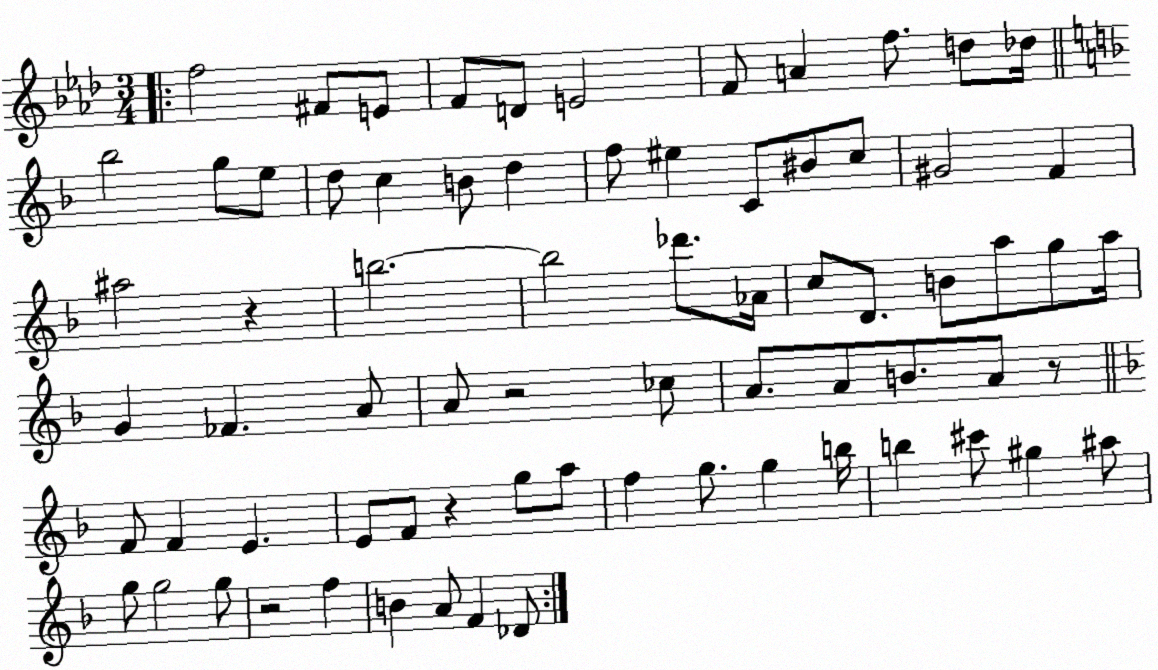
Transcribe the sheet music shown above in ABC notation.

X:1
T:
M:3/4
L:1/8
K:Ab
|: f4 ^F =E | F =D =E4 | F =A2 f3/2 =d _d/2 ||
K:F
b4 g e | d c2 =B d2 | f ^e2 C ^B c | ^G4 F2 |
^a4 z2 | =b6- | =b4 _d'3/2 _A/2 | c D3/2 =B a g a/2 |
G2 _F3 A | A z4 _c | A3/2 A =B3/2 A z ||
K:F
F F2 E3 | E F z2 g a | f2 g3/2 g2 =b/2 | =b2 ^c' ^g2 ^a |
g g4 g | z4 f2 | =B2 A F2 _D :|